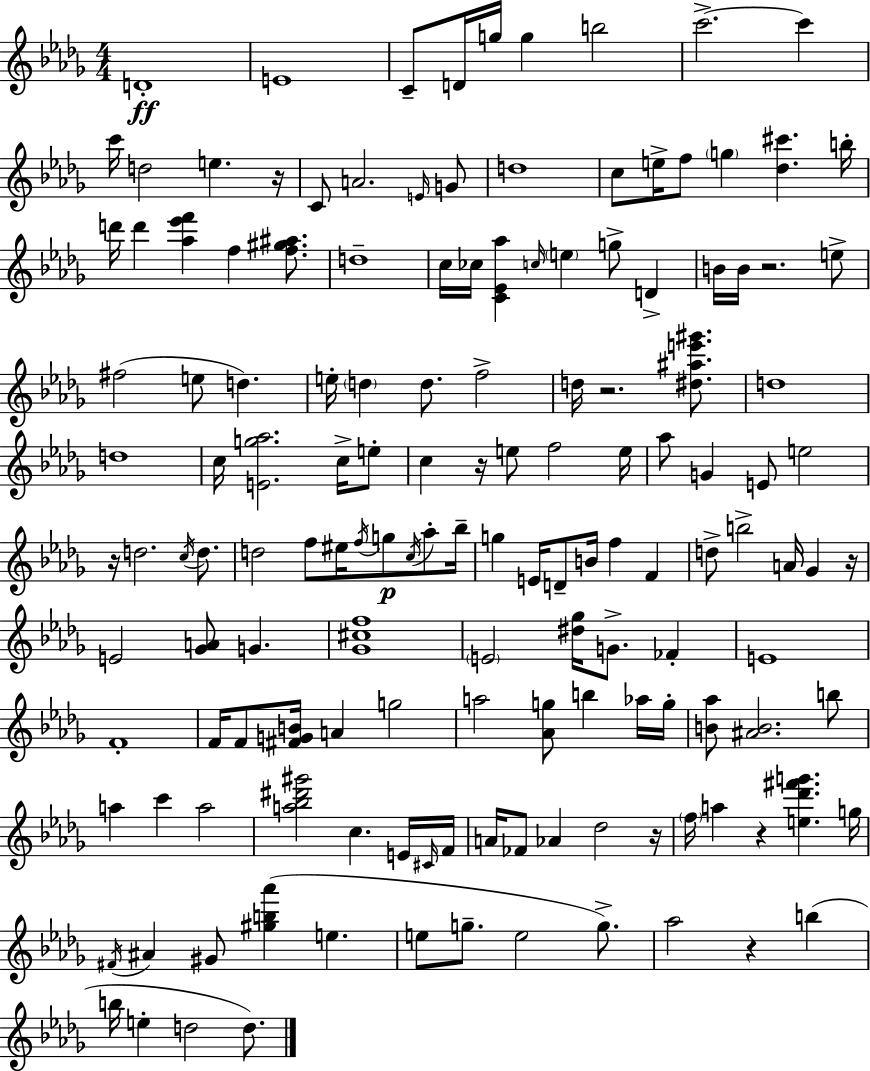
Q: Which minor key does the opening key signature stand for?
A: Bb minor